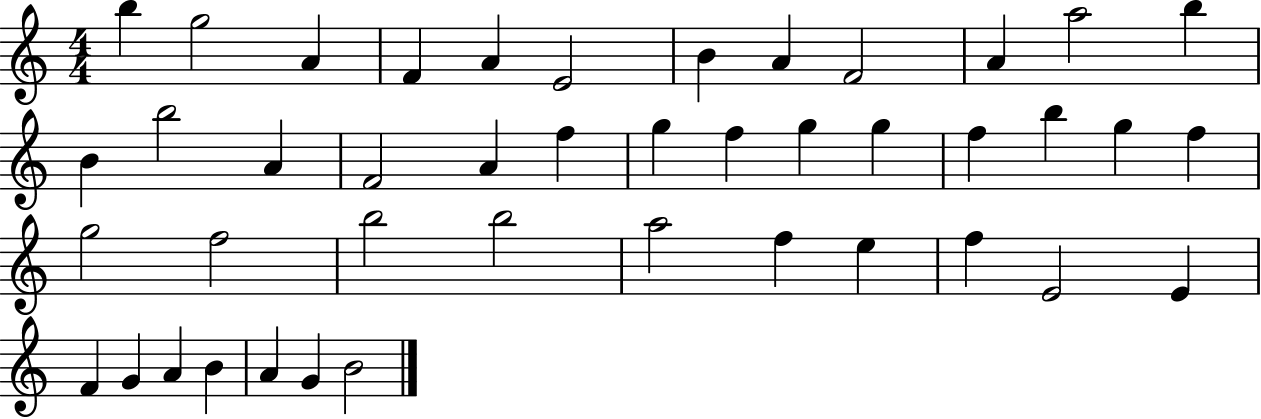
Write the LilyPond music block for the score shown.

{
  \clef treble
  \numericTimeSignature
  \time 4/4
  \key c \major
  b''4 g''2 a'4 | f'4 a'4 e'2 | b'4 a'4 f'2 | a'4 a''2 b''4 | \break b'4 b''2 a'4 | f'2 a'4 f''4 | g''4 f''4 g''4 g''4 | f''4 b''4 g''4 f''4 | \break g''2 f''2 | b''2 b''2 | a''2 f''4 e''4 | f''4 e'2 e'4 | \break f'4 g'4 a'4 b'4 | a'4 g'4 b'2 | \bar "|."
}